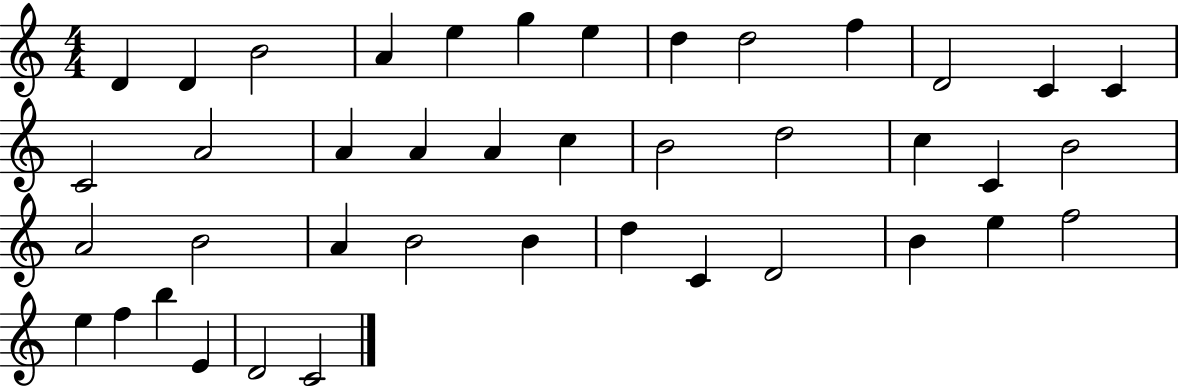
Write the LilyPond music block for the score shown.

{
  \clef treble
  \numericTimeSignature
  \time 4/4
  \key c \major
  d'4 d'4 b'2 | a'4 e''4 g''4 e''4 | d''4 d''2 f''4 | d'2 c'4 c'4 | \break c'2 a'2 | a'4 a'4 a'4 c''4 | b'2 d''2 | c''4 c'4 b'2 | \break a'2 b'2 | a'4 b'2 b'4 | d''4 c'4 d'2 | b'4 e''4 f''2 | \break e''4 f''4 b''4 e'4 | d'2 c'2 | \bar "|."
}